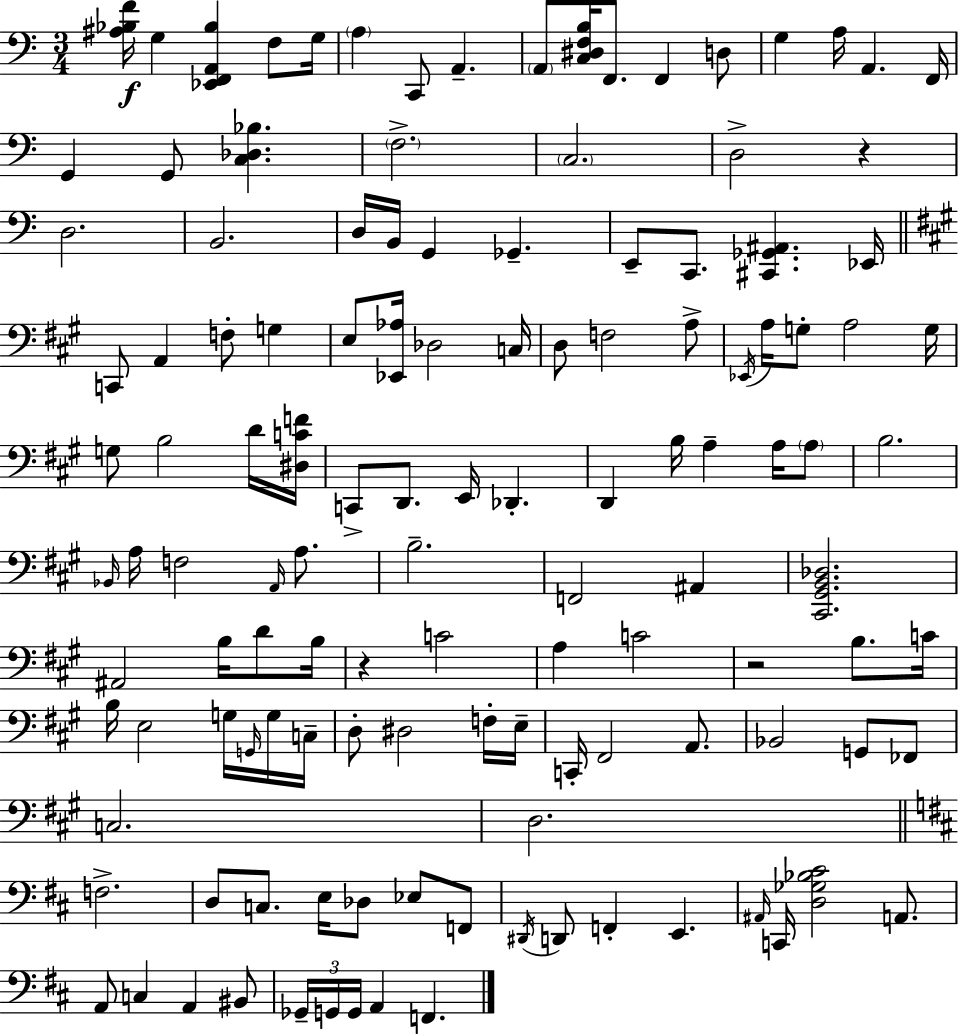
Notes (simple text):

[A#3,Bb3,F4]/s G3/q [Eb2,F2,A2,Bb3]/q F3/e G3/s A3/q C2/e A2/q. A2/e [C3,D#3,F3,B3]/s F2/e. F2/q D3/e G3/q A3/s A2/q. F2/s G2/q G2/e [C3,Db3,Bb3]/q. F3/h. C3/h. D3/h R/q D3/h. B2/h. D3/s B2/s G2/q Gb2/q. E2/e C2/e. [C#2,Gb2,A#2]/q. Eb2/s C2/e A2/q F3/e G3/q E3/e [Eb2,Ab3]/s Db3/h C3/s D3/e F3/h A3/e {Eb2/s} A3/s G3/e A3/h G3/s G3/e B3/h D4/s [D#3,C4,F4]/s C2/e D2/e. E2/s Db2/q. D2/q B3/s A3/q A3/s A3/e B3/h. {Bb2/s} A3/s F3/h {A2/s} A3/e. B3/h. F2/h A#2/q [C#2,G#2,B2,Db3]/h. A#2/h B3/s D4/e B3/s R/q C4/h A3/q C4/h R/h B3/e. C4/s B3/s E3/h G3/s {G2/s} G3/s C3/s D3/e D#3/h F3/s E3/s C2/s F#2/h A2/e. Bb2/h G2/e Fb2/e C3/h. D3/h. F3/h. D3/e C3/e. E3/s Db3/e Eb3/e F2/e {D#2/s} D2/e F2/q E2/q. {A#2/s} C2/s [D3,Gb3,Bb3,C#4]/h A2/e. A2/e C3/q A2/q B#2/e 3(Gb2/s G2/s G2/s) A2/q F2/q.